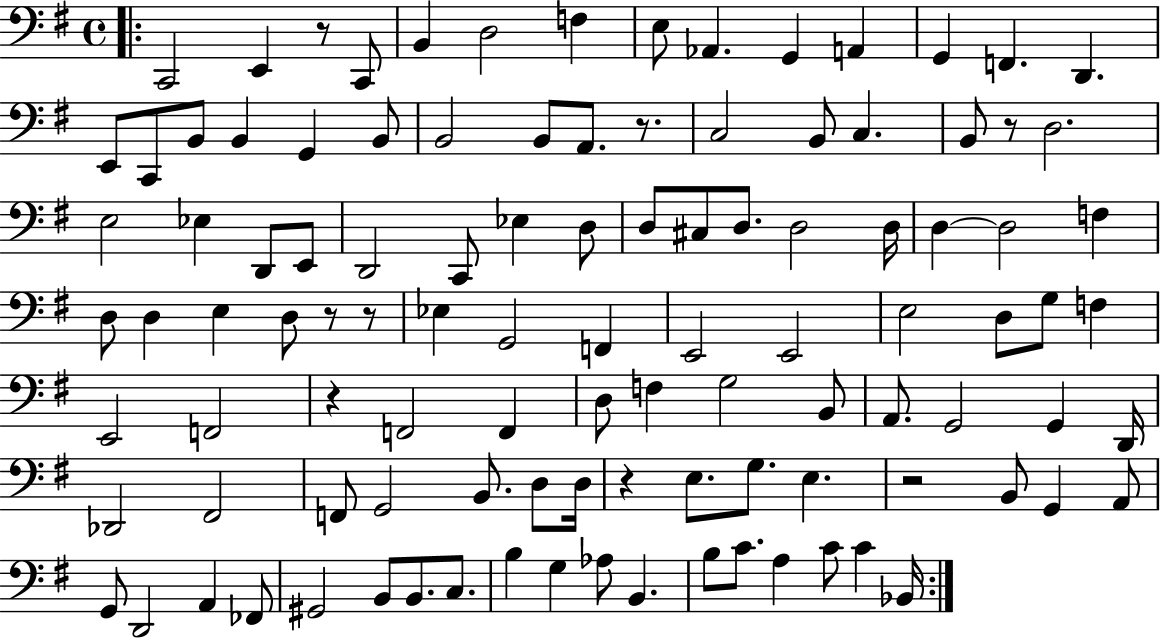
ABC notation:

X:1
T:
M:C
L:1/8
K:G clef=bass
|: C,,4 E,,2 z C,, | B,,2 D,4 =F,2 | E, _A,,3 G,,2 =A,,2 | G,,2 =F,,3 D,,3 |
E,, C,, B,, B,,2 G,,2 B,, | B,,4 B,, A,,3/2 z3/2 | C,4 B,, C,3 | B,, z D,6 |
E,4 _E,2 D,, =E,, | D,,4 C,, _E,2 D, | D, ^C, D,3/2 D,4 D,/2 | D,2- D,4 =F,2 |
D, D,2 E,2 D, z z | _E,2 G,,4 =F,,2 | E,,4 E,,4 | E,4 D, G, =F,2 |
E,,4 =F,,4 | z2 =F,,4 =F,,2 | D, =F,2 G,4 B,, | A,,3/2 G,,4 G,,2 D,,/2 |
_D,,4 F,,4 | =F,, G,,4 B,,3/2 D, D,/2 | z2 E,3/2 G,3/2 E,3 | z4 B,, G,,2 A,, |
G,, D,,4 A,,2 _F,, | ^G,,4 B,, B,,3/2 C,3/2 | B,2 G,2 _A, B,,3 | B, C3/2 A,2 C C2 _B,,/2 :|